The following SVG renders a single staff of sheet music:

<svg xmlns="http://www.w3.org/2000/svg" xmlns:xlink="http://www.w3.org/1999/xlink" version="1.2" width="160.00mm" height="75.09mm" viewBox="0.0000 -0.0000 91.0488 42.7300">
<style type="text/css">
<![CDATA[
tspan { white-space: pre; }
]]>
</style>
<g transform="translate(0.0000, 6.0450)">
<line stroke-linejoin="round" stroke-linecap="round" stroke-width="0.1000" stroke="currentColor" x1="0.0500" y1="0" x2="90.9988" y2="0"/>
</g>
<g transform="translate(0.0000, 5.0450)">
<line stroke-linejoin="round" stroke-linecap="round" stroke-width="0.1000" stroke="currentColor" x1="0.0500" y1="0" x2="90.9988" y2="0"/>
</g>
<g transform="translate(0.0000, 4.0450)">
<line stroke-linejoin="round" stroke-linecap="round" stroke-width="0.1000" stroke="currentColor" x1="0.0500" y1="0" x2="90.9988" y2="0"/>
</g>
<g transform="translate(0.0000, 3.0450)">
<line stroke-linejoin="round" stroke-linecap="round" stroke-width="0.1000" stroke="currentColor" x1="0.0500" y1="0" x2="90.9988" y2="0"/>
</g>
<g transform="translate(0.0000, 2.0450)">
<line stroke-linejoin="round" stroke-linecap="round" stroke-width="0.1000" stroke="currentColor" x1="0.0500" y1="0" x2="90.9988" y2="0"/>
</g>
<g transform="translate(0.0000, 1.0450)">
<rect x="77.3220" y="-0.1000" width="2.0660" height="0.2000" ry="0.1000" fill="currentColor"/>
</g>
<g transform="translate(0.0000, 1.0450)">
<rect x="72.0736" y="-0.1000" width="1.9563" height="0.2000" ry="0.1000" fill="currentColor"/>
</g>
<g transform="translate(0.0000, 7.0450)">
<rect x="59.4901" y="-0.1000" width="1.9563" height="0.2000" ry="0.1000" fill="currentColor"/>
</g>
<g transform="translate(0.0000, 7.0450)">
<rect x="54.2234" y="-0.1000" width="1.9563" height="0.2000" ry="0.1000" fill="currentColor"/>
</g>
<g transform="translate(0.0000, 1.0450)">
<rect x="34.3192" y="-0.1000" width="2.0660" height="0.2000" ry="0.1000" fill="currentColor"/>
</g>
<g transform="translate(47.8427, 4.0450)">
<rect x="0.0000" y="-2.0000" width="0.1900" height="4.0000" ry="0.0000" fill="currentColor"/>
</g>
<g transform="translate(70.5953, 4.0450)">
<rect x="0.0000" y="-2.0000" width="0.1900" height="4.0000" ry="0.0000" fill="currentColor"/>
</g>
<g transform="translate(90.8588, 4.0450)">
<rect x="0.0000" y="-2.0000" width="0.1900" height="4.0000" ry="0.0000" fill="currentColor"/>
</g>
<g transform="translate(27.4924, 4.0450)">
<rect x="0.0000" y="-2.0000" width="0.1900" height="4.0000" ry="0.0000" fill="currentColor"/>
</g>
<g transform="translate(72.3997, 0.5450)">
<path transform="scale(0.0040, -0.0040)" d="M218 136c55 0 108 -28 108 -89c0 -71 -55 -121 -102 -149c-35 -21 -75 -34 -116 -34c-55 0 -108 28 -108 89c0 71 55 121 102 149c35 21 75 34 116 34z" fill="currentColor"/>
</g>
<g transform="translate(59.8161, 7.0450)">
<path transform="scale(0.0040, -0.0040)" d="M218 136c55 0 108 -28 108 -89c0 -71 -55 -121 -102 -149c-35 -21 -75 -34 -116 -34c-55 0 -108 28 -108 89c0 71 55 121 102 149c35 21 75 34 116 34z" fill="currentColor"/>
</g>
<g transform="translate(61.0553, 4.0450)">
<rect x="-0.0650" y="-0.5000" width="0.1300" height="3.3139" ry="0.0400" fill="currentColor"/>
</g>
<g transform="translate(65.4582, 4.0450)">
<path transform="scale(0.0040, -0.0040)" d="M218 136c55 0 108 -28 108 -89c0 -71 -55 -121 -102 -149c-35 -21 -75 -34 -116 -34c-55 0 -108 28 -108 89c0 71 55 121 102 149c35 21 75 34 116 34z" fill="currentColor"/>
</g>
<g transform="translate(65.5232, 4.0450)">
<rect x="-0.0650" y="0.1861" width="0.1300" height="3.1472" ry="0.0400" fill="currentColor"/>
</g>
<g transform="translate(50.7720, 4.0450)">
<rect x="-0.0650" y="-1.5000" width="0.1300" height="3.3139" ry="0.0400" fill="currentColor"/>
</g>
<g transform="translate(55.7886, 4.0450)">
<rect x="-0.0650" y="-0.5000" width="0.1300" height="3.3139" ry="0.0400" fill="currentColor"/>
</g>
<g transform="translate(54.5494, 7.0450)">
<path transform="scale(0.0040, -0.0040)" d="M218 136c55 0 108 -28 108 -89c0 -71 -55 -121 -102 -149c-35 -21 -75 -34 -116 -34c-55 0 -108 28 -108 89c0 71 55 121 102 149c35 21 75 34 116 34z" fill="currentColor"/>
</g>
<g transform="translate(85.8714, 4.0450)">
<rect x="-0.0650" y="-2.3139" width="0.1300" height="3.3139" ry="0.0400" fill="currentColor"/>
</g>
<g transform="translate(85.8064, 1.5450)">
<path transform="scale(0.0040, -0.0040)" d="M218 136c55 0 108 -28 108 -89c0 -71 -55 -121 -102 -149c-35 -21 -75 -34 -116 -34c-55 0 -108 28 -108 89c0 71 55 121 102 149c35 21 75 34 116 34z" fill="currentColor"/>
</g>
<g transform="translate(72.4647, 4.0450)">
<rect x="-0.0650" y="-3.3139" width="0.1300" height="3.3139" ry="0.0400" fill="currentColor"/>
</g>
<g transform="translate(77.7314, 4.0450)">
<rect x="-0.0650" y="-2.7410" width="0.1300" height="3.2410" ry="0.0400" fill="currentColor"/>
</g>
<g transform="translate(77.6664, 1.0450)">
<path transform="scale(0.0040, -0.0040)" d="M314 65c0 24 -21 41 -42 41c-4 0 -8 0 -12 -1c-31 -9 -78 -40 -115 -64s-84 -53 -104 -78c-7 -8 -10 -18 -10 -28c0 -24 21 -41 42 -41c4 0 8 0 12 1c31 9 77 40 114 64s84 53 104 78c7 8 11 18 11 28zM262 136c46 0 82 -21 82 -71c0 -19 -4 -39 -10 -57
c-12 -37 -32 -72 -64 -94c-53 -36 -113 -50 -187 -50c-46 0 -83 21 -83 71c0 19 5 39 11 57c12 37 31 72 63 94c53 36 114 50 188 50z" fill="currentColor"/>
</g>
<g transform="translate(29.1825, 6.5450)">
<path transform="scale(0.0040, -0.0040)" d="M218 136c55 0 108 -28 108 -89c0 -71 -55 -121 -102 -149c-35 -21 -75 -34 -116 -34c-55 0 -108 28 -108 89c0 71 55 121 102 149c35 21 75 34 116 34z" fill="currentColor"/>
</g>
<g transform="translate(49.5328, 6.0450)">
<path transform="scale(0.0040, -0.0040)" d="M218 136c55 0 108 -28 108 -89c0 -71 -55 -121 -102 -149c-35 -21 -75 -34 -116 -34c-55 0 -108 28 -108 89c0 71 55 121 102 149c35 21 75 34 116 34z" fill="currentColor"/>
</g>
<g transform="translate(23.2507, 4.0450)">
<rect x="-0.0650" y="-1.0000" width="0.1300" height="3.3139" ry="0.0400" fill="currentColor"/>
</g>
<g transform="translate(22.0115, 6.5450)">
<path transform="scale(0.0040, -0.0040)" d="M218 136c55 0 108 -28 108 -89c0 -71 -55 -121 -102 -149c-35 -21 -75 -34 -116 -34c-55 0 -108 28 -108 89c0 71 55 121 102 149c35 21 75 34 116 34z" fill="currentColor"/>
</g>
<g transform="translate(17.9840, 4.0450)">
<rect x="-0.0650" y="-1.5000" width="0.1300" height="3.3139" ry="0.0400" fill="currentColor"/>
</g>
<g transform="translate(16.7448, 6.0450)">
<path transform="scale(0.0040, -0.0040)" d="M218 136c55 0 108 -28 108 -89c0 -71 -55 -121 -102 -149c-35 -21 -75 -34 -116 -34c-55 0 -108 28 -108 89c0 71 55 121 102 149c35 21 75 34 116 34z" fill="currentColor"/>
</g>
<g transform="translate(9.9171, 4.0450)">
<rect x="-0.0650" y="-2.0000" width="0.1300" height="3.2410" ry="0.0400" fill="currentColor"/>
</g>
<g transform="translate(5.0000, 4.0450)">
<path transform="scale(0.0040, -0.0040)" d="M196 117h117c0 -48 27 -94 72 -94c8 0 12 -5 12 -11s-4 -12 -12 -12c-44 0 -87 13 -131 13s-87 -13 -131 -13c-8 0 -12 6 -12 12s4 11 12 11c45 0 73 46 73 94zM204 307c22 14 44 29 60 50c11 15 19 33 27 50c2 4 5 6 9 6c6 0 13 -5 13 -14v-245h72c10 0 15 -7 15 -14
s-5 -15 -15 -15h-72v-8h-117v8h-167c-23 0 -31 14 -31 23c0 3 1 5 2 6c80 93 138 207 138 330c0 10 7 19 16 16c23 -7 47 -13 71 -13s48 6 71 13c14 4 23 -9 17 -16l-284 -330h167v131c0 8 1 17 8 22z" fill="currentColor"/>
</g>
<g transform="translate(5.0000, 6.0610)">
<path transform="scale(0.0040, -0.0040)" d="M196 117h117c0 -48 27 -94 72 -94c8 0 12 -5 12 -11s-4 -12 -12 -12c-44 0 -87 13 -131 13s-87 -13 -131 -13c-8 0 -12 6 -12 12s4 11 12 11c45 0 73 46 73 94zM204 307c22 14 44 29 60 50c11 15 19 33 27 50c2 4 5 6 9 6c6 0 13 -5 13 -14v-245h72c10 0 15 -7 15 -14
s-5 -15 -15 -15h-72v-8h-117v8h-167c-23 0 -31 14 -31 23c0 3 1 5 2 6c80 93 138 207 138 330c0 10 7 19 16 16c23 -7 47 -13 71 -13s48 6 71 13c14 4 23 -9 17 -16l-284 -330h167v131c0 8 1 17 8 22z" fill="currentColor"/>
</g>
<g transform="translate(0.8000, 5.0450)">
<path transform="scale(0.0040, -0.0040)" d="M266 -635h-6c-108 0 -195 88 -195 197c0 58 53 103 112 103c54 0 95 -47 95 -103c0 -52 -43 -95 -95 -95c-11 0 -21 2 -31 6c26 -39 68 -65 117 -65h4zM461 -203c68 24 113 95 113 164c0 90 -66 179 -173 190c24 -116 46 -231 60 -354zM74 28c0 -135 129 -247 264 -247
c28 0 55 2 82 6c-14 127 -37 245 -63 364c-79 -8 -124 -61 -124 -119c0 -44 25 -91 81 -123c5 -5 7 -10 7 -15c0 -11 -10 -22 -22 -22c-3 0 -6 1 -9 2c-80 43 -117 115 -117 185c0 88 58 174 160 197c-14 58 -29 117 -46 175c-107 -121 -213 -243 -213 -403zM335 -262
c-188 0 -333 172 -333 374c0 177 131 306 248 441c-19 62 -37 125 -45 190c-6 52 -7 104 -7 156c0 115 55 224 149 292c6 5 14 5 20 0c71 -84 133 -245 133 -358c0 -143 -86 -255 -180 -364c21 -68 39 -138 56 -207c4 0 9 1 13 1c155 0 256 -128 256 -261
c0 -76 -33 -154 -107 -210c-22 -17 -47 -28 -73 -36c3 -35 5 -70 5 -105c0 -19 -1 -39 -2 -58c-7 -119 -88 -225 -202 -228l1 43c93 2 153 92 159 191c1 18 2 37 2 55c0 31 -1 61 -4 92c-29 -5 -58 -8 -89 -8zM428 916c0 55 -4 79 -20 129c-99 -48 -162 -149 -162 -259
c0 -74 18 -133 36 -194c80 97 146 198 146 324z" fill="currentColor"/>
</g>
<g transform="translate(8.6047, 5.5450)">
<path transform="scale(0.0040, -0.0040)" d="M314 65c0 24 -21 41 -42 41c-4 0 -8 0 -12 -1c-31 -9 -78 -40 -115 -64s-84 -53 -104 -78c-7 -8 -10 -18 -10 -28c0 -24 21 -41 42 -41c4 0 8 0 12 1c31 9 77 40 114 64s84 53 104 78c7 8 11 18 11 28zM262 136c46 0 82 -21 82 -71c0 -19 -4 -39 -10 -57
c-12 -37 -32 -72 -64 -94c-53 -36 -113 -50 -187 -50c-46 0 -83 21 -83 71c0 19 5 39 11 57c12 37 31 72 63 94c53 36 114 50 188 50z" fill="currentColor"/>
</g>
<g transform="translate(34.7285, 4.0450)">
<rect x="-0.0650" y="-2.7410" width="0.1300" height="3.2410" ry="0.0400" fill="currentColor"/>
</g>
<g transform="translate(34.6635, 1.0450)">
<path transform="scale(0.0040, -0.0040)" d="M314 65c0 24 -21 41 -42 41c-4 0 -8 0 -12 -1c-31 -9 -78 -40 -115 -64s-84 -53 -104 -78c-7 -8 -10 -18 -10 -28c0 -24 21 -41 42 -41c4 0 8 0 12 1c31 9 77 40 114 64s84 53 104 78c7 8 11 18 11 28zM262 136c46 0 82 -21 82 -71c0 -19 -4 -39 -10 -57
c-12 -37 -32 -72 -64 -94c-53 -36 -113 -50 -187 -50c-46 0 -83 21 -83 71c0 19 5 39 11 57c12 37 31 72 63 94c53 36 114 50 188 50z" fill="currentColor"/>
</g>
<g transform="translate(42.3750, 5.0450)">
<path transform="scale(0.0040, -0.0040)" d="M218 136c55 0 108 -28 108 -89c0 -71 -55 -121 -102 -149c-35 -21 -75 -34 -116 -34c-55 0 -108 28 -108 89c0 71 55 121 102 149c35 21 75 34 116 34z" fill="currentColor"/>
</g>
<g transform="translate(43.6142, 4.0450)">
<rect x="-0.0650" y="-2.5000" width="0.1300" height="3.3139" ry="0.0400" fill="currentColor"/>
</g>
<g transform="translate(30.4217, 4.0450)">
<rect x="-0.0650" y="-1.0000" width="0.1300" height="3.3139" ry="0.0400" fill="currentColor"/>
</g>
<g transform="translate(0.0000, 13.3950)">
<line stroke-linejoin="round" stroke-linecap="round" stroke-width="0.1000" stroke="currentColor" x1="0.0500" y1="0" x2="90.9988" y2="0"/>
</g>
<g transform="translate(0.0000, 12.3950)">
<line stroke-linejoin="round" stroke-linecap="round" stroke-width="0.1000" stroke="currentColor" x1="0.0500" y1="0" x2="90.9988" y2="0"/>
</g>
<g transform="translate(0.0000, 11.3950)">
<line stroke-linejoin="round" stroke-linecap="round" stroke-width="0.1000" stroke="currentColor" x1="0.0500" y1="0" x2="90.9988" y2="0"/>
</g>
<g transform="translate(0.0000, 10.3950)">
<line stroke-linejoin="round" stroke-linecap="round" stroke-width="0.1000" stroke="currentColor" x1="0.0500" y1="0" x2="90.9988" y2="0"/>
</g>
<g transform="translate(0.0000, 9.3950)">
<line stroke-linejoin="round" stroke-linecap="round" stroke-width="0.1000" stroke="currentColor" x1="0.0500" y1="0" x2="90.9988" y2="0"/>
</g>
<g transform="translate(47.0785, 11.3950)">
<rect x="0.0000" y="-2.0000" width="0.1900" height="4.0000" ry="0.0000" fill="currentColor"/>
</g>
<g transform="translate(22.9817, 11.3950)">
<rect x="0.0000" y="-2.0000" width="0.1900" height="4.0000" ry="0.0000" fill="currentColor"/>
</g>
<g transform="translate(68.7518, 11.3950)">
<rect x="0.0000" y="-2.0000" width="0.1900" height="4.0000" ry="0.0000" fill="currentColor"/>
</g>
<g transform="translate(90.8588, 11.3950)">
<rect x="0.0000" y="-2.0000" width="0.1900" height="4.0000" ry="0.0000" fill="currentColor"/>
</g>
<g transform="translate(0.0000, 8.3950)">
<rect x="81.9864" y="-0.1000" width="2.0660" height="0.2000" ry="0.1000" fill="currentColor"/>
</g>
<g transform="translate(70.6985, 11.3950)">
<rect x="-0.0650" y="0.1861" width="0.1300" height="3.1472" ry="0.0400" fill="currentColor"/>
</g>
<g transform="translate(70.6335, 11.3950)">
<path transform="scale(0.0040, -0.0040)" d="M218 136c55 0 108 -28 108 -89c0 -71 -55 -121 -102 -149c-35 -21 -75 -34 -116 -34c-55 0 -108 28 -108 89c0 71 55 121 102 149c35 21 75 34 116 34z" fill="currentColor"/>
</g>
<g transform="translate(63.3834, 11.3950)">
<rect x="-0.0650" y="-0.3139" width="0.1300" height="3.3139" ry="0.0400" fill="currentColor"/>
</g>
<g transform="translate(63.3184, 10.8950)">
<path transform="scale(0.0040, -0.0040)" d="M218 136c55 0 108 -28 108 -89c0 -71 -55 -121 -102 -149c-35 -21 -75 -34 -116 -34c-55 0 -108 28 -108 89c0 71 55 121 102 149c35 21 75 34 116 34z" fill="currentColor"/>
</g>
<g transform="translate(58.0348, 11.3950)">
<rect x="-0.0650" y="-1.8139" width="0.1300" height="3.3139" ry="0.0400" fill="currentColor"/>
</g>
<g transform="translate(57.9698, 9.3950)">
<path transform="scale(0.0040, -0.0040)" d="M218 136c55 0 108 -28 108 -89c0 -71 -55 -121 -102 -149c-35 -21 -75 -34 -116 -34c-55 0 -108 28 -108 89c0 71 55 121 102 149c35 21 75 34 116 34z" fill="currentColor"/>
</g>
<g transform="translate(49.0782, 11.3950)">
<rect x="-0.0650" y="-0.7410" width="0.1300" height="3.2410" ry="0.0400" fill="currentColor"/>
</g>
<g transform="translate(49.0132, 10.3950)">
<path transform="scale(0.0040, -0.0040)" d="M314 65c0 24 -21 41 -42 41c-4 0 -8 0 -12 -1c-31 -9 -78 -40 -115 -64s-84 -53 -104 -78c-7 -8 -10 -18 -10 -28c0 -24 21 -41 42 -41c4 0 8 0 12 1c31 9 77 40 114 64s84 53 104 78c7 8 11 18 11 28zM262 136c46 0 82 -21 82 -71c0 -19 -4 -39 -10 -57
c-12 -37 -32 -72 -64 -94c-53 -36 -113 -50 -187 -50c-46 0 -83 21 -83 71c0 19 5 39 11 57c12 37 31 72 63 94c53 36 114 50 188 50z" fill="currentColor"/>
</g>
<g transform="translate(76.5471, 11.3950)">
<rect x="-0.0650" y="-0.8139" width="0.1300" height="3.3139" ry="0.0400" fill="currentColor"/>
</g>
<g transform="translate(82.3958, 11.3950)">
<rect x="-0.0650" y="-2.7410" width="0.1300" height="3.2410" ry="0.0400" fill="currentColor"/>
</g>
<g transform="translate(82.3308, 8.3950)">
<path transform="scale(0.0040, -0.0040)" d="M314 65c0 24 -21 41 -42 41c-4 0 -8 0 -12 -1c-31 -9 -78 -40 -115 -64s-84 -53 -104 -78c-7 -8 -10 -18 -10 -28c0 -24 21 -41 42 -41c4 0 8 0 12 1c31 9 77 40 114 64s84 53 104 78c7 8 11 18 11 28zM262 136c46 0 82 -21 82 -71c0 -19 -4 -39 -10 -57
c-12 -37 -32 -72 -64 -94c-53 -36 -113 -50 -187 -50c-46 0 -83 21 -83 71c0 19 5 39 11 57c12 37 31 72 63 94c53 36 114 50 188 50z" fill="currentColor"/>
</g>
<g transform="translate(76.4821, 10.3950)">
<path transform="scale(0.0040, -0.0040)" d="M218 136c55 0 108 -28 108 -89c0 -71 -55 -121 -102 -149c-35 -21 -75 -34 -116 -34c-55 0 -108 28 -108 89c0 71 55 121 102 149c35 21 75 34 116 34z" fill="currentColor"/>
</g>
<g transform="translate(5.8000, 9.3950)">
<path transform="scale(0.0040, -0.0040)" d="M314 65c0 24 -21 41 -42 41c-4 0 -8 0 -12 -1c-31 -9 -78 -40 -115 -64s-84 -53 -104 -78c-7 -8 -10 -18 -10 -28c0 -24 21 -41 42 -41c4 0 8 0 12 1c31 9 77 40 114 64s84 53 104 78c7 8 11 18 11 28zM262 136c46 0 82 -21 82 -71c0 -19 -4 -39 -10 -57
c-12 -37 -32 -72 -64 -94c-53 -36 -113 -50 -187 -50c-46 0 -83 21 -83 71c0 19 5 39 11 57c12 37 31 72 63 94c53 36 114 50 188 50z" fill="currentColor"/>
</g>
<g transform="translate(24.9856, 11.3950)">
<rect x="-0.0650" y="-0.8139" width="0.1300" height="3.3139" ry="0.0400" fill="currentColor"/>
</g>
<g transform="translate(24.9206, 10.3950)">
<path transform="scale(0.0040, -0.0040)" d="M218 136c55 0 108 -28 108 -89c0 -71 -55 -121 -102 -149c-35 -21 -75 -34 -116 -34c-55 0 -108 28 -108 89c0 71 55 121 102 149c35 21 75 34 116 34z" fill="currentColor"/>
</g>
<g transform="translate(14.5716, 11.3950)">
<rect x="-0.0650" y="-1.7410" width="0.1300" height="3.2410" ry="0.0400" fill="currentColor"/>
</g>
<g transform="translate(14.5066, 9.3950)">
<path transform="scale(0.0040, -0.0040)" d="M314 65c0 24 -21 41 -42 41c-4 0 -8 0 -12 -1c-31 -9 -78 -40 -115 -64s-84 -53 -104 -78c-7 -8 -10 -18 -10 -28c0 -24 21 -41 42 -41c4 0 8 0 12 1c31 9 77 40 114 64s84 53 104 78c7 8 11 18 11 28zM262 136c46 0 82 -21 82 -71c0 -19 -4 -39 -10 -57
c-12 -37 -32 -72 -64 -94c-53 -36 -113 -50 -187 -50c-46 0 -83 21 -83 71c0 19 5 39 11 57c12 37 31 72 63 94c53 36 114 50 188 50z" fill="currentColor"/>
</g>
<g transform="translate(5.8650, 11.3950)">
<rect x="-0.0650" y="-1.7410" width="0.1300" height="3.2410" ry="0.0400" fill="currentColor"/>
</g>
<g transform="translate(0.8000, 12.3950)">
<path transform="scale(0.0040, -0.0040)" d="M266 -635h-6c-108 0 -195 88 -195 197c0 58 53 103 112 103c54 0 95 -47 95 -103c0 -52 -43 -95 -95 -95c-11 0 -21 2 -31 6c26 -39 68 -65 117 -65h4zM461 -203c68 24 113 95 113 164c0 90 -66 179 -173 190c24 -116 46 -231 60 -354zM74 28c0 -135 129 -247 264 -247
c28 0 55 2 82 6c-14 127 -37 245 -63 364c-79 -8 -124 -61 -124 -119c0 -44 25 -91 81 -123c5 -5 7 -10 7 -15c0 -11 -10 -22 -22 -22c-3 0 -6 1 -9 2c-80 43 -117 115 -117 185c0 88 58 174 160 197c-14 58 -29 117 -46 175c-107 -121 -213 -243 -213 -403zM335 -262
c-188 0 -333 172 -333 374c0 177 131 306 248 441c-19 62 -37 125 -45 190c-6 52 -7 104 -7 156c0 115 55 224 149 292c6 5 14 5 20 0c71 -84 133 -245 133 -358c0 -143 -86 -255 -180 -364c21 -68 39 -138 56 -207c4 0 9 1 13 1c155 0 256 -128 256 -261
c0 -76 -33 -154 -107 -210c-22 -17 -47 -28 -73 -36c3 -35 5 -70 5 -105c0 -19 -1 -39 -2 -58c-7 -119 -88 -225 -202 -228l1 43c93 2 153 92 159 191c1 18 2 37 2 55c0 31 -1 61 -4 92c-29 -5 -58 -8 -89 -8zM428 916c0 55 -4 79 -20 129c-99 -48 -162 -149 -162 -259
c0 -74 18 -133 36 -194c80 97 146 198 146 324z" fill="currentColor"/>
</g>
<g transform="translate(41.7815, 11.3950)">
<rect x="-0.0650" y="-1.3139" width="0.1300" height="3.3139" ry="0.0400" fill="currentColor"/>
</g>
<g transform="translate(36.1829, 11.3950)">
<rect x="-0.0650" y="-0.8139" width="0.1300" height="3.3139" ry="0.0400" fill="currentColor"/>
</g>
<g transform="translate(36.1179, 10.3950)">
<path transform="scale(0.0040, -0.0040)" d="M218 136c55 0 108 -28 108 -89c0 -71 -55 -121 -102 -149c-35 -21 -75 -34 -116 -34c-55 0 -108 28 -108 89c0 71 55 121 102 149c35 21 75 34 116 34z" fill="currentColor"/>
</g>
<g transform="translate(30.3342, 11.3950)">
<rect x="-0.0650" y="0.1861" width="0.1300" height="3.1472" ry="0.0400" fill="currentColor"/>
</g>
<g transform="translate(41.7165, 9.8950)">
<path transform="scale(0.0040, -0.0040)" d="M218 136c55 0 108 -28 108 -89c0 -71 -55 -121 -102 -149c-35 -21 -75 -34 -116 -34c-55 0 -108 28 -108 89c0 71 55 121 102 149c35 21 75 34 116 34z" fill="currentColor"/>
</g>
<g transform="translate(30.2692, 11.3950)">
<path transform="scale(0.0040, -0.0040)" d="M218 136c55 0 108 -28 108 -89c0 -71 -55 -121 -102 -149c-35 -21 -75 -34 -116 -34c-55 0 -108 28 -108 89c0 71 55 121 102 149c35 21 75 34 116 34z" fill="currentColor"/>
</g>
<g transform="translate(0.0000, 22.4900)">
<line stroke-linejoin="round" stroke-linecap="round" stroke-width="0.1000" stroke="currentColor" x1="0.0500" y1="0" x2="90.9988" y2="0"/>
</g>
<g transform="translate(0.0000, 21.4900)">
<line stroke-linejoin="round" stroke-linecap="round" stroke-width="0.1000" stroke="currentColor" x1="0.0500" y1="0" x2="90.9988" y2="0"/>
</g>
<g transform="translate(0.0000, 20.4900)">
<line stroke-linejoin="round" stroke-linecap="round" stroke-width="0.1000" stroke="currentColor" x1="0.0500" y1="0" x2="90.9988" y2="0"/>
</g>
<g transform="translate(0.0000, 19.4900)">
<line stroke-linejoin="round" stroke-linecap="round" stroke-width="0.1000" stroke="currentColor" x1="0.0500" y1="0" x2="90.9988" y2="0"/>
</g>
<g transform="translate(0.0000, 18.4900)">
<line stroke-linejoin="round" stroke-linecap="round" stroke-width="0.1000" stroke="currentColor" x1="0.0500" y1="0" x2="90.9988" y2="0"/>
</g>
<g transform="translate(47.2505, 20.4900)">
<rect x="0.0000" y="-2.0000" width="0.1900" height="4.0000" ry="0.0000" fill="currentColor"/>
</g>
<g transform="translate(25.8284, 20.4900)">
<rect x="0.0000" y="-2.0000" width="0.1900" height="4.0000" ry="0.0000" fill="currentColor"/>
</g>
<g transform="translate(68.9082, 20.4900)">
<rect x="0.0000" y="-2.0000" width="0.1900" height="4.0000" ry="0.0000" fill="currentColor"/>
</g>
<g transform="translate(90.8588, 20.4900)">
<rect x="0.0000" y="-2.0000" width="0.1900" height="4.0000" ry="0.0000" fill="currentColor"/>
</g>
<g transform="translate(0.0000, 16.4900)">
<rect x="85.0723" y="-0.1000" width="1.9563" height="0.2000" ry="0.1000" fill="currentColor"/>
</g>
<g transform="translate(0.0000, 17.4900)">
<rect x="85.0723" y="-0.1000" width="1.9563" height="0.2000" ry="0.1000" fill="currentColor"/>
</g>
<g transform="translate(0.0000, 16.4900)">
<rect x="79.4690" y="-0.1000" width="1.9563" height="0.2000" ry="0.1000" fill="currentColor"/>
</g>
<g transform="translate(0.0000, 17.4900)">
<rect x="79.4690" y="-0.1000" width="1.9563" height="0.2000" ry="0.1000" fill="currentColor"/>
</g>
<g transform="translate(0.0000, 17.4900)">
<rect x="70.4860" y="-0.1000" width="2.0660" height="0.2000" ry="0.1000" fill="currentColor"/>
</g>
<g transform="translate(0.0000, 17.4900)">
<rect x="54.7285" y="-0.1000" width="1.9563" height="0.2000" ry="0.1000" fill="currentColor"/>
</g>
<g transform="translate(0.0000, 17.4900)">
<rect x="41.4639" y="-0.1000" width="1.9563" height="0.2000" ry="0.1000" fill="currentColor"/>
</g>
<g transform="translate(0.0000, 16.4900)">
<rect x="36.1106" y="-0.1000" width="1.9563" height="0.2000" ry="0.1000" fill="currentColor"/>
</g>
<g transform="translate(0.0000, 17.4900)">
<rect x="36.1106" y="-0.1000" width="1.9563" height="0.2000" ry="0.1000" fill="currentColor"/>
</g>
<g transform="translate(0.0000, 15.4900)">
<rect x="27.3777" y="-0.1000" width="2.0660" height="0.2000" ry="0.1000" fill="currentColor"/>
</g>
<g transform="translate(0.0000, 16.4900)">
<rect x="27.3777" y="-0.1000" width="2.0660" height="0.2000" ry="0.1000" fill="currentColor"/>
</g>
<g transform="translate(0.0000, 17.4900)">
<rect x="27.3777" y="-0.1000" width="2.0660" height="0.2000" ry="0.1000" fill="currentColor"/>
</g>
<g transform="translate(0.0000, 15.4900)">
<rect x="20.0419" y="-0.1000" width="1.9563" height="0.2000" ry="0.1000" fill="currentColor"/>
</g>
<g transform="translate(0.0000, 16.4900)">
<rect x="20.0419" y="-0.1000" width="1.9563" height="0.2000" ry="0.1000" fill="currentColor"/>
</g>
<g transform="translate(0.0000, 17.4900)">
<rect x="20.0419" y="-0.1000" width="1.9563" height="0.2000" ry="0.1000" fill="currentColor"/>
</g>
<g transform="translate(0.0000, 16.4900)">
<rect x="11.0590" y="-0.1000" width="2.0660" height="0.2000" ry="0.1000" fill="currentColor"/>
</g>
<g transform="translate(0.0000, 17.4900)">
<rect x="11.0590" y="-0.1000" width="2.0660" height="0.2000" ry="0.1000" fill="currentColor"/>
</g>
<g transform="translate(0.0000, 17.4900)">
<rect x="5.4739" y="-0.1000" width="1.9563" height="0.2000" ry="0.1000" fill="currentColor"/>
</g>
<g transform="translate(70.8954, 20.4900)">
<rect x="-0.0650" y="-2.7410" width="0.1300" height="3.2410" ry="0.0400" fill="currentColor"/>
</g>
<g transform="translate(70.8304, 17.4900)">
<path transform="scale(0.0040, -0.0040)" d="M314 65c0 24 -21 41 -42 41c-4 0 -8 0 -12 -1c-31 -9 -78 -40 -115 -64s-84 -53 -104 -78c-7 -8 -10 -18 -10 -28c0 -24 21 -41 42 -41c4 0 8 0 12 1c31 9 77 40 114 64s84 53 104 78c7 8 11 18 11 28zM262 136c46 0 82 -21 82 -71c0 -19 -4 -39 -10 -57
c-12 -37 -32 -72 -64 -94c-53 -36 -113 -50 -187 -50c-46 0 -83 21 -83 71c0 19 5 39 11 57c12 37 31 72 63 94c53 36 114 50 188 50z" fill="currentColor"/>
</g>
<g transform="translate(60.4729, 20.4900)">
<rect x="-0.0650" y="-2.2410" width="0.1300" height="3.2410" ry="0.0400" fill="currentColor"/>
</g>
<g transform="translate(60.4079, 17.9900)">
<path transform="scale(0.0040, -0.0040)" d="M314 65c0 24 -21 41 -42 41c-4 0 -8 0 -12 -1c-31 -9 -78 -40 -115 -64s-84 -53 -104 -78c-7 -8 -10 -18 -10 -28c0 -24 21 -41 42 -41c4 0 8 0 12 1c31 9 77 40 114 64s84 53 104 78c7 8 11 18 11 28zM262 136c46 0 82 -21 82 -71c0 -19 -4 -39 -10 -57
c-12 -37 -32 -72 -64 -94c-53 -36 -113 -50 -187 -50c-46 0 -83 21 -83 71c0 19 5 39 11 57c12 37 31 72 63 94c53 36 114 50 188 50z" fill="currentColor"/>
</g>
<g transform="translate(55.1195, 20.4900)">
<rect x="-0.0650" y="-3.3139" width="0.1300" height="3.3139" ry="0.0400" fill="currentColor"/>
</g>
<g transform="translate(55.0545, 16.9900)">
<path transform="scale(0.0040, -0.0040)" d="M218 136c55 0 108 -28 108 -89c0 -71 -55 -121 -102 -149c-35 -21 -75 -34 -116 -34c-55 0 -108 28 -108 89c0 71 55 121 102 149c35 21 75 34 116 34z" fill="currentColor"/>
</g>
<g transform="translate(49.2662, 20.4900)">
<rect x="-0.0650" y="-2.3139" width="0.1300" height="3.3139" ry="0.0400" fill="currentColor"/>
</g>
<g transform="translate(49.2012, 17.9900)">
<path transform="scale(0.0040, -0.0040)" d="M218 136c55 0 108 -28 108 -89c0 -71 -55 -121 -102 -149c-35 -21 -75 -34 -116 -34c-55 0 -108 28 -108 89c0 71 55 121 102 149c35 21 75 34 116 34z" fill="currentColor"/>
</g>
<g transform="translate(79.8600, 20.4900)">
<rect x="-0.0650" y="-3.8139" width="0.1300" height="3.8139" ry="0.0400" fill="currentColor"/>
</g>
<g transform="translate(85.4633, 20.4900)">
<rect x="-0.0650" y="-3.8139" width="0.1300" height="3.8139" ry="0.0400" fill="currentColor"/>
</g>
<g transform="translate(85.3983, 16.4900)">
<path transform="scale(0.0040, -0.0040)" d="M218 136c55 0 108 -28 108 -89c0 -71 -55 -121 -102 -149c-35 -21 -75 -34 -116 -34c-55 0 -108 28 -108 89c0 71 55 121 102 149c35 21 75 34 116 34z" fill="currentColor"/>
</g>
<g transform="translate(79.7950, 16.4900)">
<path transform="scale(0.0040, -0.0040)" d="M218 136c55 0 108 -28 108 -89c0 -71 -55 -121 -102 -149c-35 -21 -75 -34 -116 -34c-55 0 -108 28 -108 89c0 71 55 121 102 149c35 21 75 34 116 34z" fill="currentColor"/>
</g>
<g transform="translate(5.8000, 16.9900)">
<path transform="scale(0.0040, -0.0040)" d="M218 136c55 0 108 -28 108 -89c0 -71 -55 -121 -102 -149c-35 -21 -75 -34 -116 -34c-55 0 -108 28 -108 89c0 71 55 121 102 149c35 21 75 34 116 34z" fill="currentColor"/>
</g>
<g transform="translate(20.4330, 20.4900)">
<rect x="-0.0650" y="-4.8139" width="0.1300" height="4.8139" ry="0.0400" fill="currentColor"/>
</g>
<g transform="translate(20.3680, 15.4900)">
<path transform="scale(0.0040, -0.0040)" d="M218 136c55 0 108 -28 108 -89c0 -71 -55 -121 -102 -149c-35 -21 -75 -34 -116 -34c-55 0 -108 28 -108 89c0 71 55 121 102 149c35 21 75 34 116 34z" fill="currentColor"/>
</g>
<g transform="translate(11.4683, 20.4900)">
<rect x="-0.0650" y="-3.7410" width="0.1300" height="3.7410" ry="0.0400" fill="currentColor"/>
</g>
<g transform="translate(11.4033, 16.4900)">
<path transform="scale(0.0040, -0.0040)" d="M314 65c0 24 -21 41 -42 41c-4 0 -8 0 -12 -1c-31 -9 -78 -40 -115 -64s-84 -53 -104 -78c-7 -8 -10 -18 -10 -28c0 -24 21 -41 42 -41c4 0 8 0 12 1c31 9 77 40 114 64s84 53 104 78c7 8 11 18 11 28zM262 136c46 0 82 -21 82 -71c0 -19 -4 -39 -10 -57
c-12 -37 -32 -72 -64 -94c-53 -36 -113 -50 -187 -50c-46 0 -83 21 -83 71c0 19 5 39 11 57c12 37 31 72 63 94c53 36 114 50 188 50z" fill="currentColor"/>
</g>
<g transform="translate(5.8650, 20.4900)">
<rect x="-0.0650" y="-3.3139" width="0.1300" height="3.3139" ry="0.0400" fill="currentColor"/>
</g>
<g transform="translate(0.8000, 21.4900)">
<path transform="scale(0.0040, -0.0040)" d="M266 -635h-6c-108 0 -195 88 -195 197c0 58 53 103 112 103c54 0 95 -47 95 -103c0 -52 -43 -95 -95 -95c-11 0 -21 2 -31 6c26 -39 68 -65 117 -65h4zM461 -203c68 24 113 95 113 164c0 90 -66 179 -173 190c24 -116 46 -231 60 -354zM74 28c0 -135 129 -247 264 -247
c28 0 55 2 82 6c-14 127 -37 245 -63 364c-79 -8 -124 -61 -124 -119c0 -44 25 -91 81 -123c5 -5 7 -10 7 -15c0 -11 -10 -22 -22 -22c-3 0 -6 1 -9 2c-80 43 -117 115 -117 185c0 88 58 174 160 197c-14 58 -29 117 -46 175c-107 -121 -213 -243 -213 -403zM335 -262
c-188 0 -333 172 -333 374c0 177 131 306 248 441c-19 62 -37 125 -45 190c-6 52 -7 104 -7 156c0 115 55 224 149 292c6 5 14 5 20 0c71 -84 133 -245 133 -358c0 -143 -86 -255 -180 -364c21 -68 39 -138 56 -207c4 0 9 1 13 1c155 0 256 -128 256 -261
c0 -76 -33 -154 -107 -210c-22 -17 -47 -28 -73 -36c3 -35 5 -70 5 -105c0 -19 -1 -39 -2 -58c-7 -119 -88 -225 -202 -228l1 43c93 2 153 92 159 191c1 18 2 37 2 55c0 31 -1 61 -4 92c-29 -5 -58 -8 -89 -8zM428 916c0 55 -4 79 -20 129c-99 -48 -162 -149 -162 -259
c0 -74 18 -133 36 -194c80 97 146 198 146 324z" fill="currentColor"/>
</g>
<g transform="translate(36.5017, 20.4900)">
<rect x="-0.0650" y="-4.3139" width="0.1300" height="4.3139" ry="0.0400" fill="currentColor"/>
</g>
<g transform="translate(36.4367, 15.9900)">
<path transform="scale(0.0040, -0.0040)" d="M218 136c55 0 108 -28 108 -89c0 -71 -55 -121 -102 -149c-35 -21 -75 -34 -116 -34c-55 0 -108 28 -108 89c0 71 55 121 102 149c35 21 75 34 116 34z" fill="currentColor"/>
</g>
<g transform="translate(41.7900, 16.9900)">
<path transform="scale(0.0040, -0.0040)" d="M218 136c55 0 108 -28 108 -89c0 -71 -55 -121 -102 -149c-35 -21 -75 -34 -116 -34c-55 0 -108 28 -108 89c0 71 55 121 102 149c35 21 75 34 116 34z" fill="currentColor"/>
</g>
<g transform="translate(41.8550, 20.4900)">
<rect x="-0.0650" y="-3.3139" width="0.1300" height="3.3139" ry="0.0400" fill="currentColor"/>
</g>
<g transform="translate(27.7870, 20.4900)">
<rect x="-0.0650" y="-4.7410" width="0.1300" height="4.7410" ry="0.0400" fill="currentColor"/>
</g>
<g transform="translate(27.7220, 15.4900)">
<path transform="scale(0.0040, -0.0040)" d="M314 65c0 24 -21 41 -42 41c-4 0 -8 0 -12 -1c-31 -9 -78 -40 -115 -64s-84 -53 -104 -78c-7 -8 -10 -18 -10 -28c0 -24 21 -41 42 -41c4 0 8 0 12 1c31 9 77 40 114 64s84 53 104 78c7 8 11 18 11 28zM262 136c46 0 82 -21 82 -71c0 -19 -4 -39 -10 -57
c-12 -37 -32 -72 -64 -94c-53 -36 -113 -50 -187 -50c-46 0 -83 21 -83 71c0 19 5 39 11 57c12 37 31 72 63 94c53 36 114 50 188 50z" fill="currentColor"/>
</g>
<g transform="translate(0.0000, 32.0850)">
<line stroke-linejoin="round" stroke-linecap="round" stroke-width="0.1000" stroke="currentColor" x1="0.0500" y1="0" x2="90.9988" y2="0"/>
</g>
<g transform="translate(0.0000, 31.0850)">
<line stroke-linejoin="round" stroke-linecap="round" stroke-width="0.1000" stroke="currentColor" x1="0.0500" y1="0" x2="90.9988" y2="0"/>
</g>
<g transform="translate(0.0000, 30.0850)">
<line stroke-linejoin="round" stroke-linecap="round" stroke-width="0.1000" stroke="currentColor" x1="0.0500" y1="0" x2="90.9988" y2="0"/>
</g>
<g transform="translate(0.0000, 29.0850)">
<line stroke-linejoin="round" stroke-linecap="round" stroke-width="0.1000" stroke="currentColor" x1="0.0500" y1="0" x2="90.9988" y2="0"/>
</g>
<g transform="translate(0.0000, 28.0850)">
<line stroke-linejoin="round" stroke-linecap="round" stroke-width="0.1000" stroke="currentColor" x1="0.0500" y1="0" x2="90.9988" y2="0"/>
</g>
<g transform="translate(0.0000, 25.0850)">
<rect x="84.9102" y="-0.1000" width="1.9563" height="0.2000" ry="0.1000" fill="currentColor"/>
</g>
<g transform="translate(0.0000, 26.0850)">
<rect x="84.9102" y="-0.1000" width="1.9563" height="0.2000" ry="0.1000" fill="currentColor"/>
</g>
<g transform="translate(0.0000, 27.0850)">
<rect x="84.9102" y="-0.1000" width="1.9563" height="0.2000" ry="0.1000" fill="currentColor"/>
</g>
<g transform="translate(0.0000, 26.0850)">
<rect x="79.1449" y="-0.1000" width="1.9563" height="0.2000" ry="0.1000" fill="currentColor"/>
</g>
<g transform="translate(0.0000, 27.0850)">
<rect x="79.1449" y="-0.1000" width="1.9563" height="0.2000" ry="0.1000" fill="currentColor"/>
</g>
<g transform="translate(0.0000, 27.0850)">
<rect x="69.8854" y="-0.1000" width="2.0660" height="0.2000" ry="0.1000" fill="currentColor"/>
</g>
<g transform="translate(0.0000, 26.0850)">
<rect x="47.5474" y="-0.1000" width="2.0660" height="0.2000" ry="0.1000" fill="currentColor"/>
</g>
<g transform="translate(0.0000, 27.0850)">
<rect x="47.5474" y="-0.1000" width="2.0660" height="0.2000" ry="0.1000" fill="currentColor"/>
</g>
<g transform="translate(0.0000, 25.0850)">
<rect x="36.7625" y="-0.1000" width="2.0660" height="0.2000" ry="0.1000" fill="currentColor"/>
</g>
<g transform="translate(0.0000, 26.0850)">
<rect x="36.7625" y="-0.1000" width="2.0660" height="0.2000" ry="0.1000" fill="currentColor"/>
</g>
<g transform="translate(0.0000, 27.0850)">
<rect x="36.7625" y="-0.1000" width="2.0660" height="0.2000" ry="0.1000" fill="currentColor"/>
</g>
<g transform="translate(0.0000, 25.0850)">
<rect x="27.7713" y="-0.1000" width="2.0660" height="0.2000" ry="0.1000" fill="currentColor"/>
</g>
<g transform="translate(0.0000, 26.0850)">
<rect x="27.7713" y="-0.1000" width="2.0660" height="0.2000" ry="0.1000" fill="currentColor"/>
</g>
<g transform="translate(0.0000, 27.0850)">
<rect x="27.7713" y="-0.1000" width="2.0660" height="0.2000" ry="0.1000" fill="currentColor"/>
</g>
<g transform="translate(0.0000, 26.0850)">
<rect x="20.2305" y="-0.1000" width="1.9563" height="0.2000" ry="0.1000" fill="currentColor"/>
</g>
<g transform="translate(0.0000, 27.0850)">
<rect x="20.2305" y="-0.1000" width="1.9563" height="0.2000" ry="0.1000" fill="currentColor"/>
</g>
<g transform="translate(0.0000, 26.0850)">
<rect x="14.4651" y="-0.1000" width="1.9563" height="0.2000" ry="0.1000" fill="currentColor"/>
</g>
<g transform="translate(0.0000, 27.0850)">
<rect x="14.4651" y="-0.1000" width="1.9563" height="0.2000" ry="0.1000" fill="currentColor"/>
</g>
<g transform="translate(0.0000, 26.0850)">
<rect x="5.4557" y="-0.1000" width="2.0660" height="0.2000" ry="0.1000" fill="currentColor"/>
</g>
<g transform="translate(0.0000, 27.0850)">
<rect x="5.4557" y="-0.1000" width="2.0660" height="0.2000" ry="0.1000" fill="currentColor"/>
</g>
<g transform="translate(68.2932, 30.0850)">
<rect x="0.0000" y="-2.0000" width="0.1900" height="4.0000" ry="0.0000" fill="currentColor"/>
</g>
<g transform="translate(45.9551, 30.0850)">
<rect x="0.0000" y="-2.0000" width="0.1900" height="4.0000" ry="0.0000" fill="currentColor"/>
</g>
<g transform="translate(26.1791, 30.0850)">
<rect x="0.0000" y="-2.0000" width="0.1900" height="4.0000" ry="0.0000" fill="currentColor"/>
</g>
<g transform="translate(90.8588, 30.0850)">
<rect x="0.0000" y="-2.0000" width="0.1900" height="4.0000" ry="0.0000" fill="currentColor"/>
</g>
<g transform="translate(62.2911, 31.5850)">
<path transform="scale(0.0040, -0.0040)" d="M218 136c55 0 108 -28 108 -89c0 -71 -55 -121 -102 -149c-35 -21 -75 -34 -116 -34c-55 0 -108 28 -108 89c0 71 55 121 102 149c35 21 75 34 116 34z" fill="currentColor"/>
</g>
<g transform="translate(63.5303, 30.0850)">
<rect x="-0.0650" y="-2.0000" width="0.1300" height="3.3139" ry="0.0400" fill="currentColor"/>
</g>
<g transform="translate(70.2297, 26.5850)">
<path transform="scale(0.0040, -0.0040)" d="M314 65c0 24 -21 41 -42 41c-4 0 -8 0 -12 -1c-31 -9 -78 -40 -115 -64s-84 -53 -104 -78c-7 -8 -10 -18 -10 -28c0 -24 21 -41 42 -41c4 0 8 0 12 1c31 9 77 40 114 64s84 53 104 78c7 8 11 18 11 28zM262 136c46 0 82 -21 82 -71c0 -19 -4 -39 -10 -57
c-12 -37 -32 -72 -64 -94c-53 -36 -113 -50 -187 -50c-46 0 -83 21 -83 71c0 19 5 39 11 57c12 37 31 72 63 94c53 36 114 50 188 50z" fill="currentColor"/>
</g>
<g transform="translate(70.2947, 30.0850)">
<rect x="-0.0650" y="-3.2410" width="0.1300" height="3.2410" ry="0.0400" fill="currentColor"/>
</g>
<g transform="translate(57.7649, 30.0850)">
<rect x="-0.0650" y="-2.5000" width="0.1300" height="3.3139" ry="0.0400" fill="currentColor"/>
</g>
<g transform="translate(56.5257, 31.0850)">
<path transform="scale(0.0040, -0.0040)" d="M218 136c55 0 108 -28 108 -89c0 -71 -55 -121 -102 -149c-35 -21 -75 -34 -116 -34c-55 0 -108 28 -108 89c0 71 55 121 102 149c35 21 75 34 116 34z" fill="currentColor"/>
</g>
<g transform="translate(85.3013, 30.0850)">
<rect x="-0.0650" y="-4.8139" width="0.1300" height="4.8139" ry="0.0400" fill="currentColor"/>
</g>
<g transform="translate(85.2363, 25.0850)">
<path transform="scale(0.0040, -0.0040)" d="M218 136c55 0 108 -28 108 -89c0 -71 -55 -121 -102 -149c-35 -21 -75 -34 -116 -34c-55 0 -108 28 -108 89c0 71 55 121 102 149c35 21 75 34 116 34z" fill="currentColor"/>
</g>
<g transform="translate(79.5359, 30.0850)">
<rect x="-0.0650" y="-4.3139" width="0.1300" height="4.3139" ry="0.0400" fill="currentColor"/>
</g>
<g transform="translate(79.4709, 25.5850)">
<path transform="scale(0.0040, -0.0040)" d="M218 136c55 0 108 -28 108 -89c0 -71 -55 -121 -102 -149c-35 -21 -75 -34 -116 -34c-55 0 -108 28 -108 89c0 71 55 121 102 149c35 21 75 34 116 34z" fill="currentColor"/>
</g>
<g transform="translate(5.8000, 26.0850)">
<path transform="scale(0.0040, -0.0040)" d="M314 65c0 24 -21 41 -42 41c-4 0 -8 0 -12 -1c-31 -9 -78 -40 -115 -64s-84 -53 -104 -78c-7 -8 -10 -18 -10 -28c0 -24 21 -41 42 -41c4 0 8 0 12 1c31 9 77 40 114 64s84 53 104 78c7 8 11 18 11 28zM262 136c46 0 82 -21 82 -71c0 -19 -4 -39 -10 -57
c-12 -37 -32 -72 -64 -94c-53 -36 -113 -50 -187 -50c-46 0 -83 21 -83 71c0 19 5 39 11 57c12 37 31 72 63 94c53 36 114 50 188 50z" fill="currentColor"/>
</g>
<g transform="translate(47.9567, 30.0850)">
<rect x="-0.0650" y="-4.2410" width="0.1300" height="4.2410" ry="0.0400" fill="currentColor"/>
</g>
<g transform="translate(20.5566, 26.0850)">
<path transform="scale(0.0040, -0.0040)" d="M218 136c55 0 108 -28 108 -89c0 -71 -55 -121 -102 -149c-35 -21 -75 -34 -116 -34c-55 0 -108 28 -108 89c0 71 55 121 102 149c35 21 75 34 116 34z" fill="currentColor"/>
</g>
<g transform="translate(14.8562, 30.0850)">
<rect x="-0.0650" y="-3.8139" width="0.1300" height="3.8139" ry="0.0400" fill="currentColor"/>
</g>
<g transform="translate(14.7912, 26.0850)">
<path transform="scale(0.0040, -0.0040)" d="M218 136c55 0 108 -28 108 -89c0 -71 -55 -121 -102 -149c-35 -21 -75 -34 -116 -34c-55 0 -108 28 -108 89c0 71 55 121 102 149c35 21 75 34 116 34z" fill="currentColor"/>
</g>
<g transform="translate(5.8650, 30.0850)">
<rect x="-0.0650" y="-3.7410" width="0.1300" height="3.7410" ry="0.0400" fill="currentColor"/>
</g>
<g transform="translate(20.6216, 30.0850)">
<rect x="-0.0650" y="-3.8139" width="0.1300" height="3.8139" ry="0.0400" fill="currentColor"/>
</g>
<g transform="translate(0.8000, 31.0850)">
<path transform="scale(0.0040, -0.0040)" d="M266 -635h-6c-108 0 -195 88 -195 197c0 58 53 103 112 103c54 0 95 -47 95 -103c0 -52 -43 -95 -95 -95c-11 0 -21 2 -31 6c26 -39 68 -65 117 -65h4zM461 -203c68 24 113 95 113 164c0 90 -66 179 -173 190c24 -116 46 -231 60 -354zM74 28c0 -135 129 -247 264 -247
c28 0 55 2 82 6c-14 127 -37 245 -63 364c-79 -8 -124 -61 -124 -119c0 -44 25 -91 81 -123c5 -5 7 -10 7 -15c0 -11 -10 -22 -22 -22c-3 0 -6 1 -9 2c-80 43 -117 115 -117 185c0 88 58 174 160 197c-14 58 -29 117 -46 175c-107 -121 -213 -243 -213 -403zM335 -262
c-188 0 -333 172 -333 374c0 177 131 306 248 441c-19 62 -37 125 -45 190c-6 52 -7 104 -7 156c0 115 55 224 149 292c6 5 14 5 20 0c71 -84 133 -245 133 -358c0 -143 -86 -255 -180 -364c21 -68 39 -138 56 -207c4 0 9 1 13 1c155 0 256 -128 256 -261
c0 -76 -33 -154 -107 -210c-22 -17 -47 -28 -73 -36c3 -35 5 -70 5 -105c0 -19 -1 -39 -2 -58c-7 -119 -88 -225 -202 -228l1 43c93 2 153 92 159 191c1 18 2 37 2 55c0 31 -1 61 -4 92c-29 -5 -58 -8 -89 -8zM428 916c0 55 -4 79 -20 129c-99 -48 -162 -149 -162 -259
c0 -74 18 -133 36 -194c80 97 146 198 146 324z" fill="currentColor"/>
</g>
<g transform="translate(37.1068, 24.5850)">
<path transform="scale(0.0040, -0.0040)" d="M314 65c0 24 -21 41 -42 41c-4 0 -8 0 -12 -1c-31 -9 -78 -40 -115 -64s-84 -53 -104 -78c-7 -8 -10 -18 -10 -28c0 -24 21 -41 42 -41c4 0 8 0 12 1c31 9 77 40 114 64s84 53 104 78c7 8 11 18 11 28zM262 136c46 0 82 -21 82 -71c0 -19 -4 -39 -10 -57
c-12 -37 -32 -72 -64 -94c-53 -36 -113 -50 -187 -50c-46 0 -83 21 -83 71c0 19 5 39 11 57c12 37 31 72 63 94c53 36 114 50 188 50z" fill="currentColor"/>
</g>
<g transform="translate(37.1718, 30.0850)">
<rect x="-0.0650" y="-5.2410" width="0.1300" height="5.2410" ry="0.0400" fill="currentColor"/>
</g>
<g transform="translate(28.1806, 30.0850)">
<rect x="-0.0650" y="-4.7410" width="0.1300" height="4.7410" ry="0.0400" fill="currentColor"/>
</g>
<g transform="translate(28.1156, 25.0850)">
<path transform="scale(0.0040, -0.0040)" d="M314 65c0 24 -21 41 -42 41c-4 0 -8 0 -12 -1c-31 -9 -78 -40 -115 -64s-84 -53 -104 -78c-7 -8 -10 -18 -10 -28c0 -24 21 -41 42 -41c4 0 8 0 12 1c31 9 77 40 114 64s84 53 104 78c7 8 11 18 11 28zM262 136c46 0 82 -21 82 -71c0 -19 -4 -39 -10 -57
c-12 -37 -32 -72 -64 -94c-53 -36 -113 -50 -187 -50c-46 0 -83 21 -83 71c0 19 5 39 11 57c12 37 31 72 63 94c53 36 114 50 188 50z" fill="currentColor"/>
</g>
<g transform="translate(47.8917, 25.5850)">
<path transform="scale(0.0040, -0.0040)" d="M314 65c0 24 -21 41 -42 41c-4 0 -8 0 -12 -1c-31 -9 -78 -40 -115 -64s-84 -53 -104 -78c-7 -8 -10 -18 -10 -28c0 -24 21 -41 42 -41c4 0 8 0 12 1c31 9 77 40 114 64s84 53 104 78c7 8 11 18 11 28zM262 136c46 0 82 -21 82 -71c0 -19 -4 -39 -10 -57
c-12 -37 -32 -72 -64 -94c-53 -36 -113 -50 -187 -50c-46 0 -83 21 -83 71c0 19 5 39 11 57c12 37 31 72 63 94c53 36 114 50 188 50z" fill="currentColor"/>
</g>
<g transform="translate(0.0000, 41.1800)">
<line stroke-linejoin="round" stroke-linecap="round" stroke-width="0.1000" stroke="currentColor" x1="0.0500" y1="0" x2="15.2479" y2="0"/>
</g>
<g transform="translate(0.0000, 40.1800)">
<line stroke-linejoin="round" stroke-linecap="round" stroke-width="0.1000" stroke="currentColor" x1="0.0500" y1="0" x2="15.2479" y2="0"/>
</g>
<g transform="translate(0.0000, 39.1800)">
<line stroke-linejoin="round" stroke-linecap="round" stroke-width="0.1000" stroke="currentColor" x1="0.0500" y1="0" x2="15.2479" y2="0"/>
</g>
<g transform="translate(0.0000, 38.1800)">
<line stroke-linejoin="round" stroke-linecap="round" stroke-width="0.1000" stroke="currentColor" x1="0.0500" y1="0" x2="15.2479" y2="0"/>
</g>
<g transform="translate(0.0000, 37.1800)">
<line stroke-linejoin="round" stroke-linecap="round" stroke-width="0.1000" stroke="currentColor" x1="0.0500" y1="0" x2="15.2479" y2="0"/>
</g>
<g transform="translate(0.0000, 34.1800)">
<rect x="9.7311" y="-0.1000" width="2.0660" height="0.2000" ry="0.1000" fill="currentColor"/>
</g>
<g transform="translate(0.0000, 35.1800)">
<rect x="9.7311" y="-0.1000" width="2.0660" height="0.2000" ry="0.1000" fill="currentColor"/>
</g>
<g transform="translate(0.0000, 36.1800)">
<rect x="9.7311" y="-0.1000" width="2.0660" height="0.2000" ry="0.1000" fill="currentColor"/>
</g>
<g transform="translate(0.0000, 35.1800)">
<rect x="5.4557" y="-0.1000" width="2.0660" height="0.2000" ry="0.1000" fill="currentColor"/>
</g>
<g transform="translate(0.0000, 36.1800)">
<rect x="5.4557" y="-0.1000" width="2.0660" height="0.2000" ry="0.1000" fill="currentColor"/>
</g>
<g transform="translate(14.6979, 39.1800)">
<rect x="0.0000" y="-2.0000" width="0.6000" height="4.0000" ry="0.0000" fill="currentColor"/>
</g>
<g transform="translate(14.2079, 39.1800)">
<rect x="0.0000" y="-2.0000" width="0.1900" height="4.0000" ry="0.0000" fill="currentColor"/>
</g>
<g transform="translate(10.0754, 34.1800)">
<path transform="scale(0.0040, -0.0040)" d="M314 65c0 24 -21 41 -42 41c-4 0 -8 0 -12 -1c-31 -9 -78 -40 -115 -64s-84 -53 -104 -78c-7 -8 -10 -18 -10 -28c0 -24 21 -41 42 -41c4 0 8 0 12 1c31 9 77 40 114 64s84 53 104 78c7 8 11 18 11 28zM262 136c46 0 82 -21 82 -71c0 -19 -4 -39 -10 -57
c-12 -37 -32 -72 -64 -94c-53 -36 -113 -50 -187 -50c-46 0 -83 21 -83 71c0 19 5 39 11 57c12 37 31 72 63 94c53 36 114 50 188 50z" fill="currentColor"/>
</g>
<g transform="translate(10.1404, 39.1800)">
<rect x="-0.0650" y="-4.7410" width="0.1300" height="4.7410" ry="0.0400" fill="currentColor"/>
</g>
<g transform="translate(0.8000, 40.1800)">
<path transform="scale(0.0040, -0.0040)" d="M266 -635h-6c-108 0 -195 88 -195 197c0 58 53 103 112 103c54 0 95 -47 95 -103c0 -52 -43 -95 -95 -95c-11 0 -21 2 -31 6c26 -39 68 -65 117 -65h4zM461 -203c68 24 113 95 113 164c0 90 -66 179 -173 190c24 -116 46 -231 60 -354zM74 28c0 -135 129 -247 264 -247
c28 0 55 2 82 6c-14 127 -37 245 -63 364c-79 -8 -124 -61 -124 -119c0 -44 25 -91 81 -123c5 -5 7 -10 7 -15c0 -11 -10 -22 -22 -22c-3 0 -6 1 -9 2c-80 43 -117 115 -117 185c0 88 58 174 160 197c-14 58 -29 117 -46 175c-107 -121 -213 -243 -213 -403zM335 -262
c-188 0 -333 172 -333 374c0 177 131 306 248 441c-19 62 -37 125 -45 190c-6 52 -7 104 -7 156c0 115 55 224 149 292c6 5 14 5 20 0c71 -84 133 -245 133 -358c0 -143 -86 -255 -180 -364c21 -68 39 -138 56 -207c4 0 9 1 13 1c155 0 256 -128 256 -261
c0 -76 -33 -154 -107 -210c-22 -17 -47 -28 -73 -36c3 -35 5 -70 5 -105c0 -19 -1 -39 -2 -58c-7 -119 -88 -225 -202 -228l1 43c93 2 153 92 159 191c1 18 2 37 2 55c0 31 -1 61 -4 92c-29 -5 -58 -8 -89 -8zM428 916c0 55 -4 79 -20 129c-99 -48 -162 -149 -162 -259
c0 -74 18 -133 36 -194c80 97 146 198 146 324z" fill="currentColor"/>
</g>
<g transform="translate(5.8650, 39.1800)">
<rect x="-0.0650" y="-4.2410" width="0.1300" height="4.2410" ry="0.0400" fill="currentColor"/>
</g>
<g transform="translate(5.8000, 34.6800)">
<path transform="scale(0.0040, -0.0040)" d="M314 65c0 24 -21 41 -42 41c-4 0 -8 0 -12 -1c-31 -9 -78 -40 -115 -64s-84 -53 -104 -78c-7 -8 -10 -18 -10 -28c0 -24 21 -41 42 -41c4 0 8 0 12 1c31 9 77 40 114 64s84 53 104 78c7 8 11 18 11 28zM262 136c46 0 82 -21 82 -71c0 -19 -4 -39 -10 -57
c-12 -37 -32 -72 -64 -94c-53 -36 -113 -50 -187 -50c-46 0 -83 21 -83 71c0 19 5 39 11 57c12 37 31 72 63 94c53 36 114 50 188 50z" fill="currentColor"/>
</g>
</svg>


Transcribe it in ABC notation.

X:1
T:
M:4/4
L:1/8
K:C
F4 E2 D2 | D2 a4 G2 | E2 C2 C2 B2 | b2 a4 g2 |
f4 f4 | d2 B2 d2 e2 | d4 f2 c2 | B2 d2 a4 |
b2 c'4 e'2 | e'4 d'2 b2 | g2 b2 g4 | a4 c'2 c'2 |
c'4 c'2 c'2 | e'4 f'4 | d'4 G2 F2 | b4 d'2 e'2 |
d'4 e'4 |]